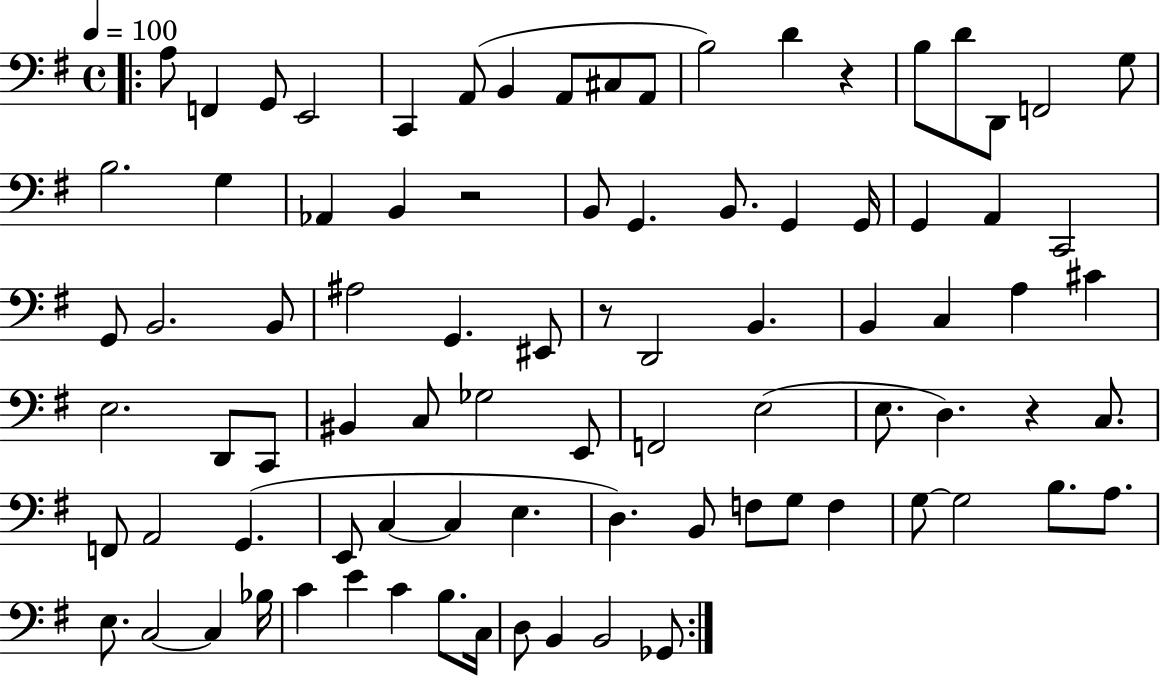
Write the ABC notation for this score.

X:1
T:
M:C
L:1/8
Q:1/4=100
K:G clef=bass
|: A, =F,,2 G,, E,,4 | C,,2 (A,, B,,2 A,, ^C, A,, | B,4) D2 z2 | B, D D,, =F,,4 G, |
B,6 G,2 | _A,,2 B,,2 z4 | B,, G,,3 B,,3/2 G,,2 G,,/2 | G,,2 A,,2 C,,4 |
G,, B,,6 B,, | ^A,4 G,,3 ^E,, | z D,,4 B,,3 | B,,2 C,2 A,2 ^C2 |
E,6 D,, C,, | ^B,,2 C, _G,4 E,, | =F,,4 (E,4 | E,3/2 D,3) z2 C,3/2 |
=F,, A,,4 (G,,3 | E,, C,2- C,2 E,3 | D,3) B,, =F, G, =F,2 | G,- G,4 B,3/2 A,3/2 |
E,3/2 C,4- C,2 _B,/2 | C2 E2 C2 B,3/2 C,/2 | D, B,,2 B,,4 _G,, :|